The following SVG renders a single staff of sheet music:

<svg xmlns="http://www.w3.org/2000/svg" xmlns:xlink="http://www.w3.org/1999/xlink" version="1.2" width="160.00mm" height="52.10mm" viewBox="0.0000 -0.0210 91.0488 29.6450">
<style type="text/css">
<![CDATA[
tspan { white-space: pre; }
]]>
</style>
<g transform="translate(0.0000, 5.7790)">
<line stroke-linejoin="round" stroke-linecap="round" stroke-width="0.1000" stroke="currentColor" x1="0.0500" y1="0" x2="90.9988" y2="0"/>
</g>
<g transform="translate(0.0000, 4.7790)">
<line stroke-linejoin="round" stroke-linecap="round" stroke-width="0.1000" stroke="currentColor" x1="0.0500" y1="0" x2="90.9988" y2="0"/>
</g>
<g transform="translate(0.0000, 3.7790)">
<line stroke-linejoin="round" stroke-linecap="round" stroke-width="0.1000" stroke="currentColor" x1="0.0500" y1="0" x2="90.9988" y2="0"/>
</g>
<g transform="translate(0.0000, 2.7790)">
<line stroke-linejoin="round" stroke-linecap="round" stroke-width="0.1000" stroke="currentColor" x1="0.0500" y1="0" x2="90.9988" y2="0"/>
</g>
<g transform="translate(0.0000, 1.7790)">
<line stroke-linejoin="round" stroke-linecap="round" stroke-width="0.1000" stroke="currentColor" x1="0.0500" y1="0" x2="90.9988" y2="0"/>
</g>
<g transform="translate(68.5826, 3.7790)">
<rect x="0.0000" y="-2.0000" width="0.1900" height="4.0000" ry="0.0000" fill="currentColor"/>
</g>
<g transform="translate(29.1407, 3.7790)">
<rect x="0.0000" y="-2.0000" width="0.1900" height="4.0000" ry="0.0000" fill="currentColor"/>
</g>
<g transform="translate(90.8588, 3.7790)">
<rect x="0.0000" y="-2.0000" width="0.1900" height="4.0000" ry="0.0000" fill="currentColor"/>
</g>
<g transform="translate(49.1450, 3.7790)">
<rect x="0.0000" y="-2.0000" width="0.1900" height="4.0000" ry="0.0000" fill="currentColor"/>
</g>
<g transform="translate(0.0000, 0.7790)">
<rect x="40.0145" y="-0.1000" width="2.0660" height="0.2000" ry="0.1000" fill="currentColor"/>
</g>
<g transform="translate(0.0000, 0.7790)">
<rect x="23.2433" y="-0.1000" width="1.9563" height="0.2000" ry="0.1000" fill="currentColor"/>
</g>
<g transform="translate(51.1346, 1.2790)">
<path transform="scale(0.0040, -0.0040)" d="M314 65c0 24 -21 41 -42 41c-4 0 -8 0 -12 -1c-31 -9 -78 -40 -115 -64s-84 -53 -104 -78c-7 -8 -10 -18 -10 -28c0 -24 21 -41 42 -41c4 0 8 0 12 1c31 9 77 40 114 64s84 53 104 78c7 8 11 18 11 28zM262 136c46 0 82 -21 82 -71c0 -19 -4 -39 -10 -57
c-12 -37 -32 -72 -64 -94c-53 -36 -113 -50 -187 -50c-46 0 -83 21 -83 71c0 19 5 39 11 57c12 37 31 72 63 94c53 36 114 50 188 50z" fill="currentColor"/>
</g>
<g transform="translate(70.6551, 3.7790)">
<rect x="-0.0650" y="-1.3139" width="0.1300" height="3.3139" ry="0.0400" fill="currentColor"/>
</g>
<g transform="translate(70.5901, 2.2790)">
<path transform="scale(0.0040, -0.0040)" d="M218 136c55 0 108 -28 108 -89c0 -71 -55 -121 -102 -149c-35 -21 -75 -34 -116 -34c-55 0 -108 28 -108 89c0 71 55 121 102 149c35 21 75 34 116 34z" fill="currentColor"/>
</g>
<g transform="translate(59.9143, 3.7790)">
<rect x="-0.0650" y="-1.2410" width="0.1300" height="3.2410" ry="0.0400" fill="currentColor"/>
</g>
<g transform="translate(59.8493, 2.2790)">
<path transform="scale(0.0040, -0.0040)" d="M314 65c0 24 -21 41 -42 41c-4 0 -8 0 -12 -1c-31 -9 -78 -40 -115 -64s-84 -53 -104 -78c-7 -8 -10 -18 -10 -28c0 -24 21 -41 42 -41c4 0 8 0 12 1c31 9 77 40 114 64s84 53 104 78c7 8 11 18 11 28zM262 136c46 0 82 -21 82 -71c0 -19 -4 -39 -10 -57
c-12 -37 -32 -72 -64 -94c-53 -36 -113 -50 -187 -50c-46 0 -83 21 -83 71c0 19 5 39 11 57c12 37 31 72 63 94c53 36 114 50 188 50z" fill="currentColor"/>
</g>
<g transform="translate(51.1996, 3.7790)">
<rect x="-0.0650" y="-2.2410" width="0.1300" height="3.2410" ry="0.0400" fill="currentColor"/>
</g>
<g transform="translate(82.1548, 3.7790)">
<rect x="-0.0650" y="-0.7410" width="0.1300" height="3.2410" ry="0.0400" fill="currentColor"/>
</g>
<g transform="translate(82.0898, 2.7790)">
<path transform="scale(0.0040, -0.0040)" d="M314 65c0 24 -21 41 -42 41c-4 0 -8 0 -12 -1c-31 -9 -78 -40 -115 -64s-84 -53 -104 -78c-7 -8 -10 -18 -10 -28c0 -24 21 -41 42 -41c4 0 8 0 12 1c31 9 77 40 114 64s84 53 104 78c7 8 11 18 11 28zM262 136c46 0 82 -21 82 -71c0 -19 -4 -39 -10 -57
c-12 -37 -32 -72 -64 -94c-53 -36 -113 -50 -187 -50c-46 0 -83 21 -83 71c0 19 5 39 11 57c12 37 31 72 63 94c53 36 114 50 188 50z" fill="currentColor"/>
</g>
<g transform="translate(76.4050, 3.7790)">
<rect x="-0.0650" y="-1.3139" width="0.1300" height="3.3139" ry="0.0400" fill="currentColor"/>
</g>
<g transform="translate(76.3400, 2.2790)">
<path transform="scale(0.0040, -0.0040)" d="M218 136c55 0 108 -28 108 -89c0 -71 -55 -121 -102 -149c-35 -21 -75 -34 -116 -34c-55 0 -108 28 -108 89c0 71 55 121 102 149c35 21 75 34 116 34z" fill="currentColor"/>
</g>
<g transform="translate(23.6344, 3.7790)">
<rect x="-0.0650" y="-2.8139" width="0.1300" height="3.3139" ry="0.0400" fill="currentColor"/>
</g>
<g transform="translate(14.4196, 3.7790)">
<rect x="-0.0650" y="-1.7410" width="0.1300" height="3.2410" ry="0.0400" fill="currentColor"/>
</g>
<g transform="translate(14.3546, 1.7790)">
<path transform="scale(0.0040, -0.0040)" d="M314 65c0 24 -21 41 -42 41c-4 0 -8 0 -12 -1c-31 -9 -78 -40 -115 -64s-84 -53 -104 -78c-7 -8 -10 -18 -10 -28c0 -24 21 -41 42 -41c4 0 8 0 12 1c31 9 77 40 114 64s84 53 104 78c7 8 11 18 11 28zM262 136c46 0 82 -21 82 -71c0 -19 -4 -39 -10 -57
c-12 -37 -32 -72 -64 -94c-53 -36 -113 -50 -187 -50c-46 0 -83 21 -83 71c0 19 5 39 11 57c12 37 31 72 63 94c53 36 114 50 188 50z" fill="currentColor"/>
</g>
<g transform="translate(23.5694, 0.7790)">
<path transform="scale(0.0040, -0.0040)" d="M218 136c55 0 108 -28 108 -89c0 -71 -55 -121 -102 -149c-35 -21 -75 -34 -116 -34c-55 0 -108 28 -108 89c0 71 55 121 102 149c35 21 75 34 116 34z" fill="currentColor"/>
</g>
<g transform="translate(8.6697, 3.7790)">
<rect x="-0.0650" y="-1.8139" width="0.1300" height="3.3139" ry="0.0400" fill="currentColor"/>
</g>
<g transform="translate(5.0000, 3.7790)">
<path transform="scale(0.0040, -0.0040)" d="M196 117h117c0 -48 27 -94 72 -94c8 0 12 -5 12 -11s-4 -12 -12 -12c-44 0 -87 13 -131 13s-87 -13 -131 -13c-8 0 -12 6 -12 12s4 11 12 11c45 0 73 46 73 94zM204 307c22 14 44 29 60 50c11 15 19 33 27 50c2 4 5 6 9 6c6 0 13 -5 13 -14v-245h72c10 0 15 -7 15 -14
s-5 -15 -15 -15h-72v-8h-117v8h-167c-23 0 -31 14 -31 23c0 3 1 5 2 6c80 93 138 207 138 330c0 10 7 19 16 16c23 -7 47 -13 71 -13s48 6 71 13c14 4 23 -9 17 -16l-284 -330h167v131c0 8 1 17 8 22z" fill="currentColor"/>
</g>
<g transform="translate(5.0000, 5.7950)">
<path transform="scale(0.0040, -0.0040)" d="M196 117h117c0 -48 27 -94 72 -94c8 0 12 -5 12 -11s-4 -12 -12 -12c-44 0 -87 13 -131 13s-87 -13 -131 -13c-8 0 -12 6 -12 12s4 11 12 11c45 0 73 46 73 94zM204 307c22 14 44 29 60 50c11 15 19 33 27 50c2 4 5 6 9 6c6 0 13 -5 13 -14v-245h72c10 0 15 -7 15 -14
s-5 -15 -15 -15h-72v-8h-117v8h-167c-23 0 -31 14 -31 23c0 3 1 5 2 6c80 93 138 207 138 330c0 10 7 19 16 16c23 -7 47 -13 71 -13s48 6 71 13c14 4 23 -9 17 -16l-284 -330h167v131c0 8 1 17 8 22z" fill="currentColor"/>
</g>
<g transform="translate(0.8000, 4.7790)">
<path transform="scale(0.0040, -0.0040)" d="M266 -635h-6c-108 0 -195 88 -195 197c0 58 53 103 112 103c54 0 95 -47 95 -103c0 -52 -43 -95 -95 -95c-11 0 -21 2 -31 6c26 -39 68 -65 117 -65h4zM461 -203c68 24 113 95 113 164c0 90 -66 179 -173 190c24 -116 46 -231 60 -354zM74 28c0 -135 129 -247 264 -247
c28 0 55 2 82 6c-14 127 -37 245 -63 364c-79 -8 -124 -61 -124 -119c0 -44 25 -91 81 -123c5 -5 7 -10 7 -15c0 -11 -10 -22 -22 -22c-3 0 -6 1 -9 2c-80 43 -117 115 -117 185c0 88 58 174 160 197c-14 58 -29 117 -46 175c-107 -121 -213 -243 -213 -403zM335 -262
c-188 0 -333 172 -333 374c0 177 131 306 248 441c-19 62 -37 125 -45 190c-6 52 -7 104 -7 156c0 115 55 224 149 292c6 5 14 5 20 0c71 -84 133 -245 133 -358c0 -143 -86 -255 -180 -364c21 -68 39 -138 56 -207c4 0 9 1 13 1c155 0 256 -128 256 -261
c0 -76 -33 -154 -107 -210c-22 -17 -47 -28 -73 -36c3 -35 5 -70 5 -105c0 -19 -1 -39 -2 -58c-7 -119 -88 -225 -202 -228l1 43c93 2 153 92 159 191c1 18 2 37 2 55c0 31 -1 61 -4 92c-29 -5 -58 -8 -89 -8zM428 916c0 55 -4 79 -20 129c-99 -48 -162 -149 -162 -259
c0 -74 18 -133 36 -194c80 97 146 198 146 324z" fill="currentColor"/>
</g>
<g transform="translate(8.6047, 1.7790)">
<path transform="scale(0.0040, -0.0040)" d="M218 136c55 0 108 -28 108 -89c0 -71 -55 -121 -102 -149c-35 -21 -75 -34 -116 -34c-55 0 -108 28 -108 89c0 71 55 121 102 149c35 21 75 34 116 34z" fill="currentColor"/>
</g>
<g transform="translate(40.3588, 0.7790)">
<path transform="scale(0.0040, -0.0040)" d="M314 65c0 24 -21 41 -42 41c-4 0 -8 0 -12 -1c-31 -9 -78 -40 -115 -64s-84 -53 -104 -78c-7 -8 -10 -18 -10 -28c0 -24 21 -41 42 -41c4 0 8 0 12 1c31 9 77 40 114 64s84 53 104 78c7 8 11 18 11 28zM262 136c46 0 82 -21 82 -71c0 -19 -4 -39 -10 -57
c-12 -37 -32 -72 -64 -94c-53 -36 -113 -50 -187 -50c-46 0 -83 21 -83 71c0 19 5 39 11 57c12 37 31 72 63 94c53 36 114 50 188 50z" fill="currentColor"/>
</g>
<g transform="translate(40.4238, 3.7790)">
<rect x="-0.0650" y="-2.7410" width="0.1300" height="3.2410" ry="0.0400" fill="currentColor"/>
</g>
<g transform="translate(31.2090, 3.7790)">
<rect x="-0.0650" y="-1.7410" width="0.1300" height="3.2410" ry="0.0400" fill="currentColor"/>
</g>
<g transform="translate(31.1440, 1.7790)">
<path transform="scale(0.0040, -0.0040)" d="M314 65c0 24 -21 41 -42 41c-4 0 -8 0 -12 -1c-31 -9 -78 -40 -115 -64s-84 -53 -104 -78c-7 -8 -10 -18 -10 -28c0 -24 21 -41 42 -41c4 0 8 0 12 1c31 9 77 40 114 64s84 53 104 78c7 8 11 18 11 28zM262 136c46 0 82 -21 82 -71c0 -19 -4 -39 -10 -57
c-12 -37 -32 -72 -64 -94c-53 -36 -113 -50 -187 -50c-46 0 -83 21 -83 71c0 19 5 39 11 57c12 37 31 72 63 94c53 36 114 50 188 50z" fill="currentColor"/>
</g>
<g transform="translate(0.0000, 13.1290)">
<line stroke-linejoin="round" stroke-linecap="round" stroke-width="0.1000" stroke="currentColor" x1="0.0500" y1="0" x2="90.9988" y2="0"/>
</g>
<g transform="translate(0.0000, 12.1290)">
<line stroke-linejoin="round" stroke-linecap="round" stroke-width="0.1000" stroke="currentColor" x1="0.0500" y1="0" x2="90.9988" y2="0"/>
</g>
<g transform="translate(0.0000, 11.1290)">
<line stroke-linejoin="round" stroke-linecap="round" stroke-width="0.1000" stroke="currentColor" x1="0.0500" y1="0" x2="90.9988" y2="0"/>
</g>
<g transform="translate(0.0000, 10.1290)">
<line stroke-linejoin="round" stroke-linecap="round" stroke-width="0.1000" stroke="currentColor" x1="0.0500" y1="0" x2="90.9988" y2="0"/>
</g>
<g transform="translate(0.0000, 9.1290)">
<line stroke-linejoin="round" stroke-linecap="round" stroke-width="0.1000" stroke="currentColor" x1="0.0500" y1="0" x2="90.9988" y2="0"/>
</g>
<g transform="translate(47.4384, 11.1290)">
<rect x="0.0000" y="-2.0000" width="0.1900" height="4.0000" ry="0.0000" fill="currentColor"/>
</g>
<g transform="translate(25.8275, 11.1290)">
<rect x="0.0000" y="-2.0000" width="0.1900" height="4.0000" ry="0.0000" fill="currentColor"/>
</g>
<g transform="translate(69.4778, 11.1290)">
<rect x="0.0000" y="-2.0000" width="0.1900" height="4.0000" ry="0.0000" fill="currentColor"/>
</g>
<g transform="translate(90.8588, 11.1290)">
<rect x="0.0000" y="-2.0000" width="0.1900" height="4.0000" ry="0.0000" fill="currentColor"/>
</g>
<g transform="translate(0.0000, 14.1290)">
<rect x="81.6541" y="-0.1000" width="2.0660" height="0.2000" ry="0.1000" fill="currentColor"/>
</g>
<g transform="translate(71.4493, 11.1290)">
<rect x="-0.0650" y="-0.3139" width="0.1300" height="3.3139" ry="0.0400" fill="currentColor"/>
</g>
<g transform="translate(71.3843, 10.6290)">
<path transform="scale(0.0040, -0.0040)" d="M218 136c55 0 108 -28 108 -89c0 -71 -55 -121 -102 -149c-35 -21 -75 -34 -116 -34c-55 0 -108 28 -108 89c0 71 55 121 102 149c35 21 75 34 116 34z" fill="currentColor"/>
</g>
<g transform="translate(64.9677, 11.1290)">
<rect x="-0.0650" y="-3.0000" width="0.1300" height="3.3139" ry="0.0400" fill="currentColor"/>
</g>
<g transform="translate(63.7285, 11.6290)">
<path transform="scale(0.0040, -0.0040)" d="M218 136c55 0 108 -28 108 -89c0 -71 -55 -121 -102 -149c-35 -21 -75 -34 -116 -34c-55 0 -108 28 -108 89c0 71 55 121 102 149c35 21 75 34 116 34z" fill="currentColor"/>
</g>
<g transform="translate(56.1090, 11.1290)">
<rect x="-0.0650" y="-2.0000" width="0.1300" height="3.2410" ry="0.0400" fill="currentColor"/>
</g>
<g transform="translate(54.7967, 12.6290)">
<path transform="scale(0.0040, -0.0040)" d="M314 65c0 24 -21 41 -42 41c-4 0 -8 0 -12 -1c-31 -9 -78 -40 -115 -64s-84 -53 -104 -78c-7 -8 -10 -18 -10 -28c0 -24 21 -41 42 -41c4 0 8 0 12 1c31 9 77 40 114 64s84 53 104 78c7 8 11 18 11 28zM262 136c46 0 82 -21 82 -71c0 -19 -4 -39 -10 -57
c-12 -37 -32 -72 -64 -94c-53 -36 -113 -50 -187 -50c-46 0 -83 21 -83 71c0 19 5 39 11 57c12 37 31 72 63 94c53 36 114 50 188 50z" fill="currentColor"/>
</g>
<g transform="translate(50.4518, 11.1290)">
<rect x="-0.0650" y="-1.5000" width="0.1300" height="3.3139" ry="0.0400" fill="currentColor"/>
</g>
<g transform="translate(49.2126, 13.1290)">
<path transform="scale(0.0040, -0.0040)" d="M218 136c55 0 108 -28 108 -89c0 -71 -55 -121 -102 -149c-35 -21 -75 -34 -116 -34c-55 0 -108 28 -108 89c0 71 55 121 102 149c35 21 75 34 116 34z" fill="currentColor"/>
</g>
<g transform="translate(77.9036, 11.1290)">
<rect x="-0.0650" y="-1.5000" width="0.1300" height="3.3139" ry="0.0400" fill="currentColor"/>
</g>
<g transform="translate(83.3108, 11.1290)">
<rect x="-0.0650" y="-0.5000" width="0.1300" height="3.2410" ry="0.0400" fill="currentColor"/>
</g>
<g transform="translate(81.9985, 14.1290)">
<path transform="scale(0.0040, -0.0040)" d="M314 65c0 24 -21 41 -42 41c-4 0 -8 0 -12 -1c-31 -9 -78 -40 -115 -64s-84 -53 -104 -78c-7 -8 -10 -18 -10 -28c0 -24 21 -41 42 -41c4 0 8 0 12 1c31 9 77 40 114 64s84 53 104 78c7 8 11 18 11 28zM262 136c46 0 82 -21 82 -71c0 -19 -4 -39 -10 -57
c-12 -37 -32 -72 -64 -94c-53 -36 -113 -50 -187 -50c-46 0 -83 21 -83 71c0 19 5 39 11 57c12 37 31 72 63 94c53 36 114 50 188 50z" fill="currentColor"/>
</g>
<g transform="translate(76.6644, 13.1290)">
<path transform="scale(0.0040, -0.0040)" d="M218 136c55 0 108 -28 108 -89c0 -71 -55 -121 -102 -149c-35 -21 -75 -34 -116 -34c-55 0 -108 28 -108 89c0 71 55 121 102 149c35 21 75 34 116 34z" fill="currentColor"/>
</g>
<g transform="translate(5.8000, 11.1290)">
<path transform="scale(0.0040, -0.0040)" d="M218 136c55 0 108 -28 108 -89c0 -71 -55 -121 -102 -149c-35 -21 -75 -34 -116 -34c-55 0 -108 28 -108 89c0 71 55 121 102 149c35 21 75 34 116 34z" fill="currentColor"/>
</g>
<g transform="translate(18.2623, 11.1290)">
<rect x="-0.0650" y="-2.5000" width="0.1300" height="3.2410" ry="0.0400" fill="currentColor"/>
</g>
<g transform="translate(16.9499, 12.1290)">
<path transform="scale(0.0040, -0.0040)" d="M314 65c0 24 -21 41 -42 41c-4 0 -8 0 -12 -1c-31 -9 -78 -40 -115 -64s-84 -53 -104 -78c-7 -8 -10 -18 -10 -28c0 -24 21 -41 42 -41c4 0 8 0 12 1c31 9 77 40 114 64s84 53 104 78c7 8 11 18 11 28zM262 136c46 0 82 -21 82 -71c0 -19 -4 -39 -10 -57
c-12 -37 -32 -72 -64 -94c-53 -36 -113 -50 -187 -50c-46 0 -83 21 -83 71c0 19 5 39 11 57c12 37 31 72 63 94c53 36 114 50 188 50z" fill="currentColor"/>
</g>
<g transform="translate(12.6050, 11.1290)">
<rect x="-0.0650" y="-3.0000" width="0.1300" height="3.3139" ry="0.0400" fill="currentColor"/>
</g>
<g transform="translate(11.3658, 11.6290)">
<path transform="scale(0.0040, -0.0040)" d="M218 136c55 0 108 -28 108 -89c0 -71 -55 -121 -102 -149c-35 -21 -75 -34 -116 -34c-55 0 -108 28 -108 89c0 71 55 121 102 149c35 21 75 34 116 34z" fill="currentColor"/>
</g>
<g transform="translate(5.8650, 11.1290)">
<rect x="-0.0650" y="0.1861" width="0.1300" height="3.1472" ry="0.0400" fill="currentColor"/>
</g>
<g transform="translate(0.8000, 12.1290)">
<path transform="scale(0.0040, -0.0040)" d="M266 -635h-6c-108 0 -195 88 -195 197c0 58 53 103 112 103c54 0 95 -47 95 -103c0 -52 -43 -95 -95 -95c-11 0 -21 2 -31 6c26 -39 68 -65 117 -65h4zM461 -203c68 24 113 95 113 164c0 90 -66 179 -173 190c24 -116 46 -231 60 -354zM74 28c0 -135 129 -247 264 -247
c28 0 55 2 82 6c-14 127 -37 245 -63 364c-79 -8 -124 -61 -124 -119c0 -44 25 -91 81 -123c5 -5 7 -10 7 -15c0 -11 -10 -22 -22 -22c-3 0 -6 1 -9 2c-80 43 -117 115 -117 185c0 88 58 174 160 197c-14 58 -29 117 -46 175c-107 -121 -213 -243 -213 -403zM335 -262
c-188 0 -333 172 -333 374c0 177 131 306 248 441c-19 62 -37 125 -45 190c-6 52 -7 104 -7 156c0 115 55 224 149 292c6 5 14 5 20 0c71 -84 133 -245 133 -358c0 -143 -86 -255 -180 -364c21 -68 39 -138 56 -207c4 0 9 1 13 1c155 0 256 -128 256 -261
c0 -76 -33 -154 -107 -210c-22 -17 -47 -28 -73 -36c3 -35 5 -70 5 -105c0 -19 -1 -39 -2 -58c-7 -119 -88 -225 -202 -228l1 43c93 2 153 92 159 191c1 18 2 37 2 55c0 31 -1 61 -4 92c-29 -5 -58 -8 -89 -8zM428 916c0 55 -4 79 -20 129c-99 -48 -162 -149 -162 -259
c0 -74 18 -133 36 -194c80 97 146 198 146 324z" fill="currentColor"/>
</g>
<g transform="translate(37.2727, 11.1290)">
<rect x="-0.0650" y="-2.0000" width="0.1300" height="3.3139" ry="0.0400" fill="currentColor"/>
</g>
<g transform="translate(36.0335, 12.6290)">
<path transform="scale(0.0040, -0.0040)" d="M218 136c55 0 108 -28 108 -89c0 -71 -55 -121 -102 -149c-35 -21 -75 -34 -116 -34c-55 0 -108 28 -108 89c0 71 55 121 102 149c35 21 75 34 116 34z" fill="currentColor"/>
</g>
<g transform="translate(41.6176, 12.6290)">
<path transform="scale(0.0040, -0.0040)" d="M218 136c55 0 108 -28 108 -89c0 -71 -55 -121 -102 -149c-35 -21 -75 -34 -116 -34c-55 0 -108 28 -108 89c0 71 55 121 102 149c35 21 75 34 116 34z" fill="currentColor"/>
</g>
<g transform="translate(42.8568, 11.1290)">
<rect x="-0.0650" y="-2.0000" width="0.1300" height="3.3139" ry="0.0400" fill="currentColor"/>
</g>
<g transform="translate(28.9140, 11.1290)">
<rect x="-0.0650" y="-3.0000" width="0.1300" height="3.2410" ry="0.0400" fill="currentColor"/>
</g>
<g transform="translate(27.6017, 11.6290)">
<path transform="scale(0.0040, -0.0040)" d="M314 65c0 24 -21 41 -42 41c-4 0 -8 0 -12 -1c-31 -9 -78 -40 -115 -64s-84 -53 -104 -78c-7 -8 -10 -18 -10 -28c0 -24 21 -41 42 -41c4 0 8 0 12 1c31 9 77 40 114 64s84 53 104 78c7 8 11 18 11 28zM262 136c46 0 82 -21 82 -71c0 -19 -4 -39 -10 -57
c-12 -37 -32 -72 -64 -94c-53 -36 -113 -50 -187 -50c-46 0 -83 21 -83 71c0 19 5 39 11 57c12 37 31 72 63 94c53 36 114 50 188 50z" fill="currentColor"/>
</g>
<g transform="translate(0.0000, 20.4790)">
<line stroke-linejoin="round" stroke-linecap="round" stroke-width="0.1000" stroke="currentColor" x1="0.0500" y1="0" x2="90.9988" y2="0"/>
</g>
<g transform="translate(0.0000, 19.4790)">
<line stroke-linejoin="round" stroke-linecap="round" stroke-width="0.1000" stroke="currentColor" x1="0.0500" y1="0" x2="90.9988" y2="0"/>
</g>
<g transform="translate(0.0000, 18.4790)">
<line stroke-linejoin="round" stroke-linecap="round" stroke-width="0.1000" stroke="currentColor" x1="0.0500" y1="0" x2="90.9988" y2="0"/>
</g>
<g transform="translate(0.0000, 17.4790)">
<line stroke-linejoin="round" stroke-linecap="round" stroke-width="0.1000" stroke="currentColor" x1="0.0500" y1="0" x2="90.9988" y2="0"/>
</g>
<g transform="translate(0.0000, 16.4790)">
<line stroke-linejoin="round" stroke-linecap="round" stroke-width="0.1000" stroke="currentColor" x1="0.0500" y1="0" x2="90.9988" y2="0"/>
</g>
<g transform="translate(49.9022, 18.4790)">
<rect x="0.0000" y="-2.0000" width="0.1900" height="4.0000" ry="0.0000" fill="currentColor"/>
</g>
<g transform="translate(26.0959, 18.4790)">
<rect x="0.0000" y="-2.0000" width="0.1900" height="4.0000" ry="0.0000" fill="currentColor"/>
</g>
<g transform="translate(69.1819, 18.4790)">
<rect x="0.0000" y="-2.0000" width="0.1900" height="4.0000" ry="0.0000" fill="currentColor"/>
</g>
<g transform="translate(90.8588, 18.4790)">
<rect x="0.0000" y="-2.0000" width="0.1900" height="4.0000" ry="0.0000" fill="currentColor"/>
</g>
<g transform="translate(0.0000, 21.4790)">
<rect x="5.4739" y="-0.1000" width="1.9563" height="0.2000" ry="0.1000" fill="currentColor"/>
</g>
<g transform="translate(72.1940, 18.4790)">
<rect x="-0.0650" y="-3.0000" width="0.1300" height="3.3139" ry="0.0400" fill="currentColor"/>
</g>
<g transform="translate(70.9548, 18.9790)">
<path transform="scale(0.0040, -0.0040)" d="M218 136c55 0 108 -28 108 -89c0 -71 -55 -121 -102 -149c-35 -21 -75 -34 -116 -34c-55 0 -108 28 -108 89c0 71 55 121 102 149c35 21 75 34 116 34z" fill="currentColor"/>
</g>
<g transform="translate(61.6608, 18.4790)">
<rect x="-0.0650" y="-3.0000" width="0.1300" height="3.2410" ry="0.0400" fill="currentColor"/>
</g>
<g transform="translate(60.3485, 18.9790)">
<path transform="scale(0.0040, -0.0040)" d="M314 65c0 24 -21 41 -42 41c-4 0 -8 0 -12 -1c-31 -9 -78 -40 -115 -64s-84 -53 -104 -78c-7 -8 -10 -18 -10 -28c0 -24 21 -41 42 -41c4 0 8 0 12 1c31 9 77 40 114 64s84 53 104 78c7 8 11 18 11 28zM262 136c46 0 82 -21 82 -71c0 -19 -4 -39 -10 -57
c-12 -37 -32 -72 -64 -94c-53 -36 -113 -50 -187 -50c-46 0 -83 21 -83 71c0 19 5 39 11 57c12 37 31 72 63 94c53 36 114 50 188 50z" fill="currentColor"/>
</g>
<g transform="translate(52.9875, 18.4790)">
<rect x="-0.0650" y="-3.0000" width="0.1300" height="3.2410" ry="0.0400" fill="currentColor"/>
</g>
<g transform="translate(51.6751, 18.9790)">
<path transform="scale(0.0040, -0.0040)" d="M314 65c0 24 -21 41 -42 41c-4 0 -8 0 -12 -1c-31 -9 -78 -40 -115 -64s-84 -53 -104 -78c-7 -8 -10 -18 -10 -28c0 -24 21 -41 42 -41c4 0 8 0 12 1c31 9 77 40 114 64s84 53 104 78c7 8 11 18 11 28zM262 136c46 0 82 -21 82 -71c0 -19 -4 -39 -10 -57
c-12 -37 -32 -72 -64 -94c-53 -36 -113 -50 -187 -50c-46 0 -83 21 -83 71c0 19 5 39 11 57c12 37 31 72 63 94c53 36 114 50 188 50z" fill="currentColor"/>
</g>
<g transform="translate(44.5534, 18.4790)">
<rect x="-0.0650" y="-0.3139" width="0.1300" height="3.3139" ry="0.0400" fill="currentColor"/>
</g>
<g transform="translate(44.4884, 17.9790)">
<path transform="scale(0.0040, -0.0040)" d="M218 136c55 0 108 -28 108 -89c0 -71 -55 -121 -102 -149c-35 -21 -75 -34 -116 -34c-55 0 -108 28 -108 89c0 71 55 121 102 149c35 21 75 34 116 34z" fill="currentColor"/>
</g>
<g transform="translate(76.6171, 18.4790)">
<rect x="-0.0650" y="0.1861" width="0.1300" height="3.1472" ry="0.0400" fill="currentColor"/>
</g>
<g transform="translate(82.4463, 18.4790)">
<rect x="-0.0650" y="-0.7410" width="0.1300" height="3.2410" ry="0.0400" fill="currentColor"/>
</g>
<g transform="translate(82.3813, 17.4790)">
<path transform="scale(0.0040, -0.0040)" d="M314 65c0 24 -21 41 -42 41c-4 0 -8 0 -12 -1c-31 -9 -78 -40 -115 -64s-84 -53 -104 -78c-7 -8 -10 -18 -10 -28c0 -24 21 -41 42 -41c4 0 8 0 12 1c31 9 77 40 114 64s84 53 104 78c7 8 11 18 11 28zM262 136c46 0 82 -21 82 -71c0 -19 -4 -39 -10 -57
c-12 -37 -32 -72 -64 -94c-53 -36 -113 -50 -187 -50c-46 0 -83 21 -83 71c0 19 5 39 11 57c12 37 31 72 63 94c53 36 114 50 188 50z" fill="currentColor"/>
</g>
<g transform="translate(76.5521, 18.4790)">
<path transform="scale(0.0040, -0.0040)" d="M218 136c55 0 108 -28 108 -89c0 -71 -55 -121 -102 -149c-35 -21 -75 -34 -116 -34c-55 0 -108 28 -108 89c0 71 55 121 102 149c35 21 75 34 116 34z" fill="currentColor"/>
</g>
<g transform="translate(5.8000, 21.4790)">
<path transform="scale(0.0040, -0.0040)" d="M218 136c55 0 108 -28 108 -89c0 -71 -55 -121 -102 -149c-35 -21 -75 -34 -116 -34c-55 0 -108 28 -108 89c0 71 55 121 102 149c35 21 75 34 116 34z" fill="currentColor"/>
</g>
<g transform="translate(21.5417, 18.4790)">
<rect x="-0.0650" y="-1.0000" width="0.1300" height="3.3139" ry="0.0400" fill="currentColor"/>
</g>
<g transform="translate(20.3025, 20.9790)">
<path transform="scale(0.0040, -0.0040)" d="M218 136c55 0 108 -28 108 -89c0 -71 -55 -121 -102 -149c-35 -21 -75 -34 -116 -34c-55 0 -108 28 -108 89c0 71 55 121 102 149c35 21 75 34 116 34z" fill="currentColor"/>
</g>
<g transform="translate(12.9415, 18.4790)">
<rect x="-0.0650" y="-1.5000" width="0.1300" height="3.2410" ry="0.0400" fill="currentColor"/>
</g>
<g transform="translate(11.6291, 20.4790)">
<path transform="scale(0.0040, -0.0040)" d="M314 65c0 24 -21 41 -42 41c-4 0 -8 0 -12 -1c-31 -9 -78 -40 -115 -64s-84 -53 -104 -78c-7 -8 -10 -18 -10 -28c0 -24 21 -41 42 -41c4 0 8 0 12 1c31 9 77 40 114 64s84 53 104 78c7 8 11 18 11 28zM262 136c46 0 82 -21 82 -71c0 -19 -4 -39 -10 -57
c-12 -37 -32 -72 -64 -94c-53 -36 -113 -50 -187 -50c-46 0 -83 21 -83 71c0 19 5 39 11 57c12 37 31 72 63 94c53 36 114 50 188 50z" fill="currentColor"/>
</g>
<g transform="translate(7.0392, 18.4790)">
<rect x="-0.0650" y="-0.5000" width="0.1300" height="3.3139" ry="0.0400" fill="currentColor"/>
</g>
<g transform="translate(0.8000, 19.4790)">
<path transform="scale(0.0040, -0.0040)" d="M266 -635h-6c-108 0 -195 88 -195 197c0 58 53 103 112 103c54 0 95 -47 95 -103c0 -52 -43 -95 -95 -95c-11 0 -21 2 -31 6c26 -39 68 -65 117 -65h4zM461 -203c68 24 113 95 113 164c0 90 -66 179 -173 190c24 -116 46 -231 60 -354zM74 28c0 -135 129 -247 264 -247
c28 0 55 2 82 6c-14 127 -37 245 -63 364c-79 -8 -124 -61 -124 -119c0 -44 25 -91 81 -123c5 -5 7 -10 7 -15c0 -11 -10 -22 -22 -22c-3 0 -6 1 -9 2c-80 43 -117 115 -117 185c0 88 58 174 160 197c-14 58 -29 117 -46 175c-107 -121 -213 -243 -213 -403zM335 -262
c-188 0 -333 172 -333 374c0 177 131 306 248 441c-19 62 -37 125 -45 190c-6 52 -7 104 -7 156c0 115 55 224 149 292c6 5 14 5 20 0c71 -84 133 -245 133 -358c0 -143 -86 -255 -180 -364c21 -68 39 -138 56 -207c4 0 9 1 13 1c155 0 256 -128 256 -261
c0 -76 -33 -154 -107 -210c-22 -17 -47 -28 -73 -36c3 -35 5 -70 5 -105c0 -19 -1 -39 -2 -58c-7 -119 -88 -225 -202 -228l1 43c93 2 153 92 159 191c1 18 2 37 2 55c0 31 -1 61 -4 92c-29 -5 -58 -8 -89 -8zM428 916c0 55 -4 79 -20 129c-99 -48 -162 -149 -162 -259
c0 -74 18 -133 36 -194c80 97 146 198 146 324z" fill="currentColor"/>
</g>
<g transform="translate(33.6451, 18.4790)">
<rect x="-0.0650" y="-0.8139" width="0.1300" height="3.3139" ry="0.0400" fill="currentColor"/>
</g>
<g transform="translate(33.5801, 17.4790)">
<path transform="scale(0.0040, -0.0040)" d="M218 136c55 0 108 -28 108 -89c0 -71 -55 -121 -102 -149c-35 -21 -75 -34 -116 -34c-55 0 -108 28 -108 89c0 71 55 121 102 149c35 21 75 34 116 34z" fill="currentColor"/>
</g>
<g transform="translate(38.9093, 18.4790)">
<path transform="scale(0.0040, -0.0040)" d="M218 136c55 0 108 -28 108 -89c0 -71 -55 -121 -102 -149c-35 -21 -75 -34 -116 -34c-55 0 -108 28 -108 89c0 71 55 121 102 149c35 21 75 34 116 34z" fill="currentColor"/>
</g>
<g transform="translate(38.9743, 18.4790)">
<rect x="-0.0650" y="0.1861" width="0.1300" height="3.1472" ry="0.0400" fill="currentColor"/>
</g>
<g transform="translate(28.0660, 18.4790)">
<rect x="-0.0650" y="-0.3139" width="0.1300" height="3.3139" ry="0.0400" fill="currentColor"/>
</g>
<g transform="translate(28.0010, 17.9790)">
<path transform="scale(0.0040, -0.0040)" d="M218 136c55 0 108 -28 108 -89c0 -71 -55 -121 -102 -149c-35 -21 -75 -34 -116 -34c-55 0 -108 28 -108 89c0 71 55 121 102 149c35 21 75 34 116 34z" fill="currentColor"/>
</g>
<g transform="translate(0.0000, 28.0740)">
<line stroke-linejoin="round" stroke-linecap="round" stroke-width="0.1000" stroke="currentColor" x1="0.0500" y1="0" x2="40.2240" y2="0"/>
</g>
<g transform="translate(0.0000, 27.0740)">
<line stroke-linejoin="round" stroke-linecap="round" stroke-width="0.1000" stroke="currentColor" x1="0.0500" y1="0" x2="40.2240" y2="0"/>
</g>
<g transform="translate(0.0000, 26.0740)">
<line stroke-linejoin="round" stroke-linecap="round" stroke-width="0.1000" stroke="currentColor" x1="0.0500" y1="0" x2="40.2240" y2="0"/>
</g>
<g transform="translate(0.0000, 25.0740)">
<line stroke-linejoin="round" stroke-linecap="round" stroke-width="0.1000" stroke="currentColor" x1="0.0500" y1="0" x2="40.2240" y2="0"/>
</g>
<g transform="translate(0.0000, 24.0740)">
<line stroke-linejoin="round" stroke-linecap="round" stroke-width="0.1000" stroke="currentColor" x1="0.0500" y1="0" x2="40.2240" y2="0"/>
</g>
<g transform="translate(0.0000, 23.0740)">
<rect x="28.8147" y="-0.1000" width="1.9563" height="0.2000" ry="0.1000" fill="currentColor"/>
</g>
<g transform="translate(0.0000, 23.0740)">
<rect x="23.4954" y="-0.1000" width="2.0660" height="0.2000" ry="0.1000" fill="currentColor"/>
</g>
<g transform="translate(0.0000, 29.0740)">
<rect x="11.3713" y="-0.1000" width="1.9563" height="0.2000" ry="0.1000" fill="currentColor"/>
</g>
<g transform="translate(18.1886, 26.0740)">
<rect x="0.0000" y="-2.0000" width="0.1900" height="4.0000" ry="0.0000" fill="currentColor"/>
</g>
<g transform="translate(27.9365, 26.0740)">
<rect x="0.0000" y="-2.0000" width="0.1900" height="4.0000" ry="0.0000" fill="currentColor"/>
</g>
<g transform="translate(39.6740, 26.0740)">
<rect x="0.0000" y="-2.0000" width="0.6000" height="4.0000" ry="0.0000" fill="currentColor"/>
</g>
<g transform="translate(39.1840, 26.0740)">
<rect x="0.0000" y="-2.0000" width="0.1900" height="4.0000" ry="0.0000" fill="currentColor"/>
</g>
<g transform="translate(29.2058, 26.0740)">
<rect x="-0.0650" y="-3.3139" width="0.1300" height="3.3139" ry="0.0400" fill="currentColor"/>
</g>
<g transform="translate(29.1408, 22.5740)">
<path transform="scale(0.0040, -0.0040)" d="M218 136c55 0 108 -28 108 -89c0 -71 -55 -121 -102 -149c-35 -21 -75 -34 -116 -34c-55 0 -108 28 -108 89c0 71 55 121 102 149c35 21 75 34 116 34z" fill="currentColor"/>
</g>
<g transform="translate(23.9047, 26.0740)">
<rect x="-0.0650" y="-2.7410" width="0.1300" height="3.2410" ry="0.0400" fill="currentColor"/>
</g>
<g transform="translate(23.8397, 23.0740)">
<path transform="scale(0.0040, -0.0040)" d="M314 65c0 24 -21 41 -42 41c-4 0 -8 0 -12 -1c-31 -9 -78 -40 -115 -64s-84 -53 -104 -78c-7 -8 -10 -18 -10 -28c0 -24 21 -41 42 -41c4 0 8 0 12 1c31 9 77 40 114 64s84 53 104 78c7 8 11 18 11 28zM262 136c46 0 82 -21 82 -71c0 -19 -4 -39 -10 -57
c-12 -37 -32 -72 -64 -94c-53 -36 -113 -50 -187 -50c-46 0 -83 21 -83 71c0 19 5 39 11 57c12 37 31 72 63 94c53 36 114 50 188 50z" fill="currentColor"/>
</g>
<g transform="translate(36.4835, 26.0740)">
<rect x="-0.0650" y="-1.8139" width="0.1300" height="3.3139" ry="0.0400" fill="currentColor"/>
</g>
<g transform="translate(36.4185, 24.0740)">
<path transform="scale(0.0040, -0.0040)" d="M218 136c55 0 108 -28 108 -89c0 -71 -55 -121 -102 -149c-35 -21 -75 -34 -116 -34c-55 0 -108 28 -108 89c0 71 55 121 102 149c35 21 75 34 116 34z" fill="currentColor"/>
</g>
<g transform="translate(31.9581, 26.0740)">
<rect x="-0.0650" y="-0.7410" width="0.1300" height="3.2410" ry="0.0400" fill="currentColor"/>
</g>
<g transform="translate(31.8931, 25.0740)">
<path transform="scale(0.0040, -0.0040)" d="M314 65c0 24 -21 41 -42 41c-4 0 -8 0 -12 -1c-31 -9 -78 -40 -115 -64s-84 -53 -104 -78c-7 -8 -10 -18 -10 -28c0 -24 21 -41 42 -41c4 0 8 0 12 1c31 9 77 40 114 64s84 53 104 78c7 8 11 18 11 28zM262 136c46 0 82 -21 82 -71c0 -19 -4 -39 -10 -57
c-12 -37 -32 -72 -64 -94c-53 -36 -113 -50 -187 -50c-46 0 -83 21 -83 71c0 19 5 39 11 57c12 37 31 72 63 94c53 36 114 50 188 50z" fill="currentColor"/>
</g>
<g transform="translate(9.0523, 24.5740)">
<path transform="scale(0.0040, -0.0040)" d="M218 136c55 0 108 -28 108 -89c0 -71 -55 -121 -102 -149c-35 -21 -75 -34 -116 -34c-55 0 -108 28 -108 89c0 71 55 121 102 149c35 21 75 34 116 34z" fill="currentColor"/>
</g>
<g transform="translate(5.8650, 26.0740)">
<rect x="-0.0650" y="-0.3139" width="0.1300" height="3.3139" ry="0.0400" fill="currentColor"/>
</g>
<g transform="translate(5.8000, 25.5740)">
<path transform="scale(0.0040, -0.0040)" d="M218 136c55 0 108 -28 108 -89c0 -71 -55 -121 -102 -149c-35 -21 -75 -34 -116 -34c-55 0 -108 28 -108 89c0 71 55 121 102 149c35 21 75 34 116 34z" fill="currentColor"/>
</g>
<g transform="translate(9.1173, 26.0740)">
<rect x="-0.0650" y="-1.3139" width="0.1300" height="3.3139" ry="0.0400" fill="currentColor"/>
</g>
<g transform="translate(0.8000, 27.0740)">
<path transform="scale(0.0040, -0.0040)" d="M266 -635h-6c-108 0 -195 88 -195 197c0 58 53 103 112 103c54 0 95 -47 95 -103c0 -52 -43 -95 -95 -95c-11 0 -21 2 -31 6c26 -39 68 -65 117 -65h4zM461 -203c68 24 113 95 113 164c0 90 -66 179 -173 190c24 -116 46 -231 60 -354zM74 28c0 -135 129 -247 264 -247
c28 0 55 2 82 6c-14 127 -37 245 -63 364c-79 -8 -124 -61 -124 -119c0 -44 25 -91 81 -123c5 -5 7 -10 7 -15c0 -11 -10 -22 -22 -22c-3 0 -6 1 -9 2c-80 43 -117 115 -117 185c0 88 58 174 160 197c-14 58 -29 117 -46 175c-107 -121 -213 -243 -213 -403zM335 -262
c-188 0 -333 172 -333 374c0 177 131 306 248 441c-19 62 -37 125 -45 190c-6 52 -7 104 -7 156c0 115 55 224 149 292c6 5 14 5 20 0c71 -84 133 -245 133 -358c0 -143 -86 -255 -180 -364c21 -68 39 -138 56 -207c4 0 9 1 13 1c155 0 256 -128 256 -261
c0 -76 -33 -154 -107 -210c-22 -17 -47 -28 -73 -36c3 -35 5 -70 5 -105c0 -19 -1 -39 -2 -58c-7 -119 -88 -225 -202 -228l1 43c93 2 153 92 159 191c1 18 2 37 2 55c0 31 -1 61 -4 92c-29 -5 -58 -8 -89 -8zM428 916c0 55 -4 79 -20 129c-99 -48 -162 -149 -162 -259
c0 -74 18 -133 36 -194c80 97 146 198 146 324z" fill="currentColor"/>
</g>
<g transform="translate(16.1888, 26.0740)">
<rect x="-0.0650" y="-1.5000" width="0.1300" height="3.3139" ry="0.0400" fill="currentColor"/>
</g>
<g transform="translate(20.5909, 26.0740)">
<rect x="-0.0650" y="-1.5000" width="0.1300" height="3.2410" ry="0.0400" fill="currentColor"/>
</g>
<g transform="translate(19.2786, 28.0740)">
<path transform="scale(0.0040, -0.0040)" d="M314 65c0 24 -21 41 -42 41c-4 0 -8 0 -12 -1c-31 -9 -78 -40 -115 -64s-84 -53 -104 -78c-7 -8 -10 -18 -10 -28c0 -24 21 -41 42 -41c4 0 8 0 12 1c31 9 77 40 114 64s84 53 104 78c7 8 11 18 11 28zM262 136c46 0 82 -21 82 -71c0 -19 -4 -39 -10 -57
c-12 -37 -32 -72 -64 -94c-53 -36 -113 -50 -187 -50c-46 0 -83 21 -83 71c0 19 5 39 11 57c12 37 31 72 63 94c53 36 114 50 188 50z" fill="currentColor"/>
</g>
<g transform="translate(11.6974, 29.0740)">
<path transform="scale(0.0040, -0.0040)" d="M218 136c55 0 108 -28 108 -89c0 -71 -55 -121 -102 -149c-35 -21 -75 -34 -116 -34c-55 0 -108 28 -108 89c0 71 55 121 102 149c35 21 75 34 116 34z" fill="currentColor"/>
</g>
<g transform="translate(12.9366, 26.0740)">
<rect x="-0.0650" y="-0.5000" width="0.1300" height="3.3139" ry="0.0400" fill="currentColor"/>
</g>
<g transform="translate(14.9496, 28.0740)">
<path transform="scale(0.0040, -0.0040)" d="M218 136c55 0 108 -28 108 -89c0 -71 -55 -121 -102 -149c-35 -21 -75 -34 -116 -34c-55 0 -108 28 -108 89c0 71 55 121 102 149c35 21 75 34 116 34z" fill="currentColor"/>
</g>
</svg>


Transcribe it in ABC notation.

X:1
T:
M:4/4
L:1/8
K:C
f2 f4 a2 | f4 a4 | g4 e4 | e2 e2 d4 |
B2 A2 G4 | A4 F2 F2 | E2 F4 A2 | c2 E2 C4 |
C2 E4 D2 | c2 d2 B2 c2 | A4 A4 | A2 B2 d4 |
c2 e2 C2 E2 | E4 a4 | b2 d4 f2 |]